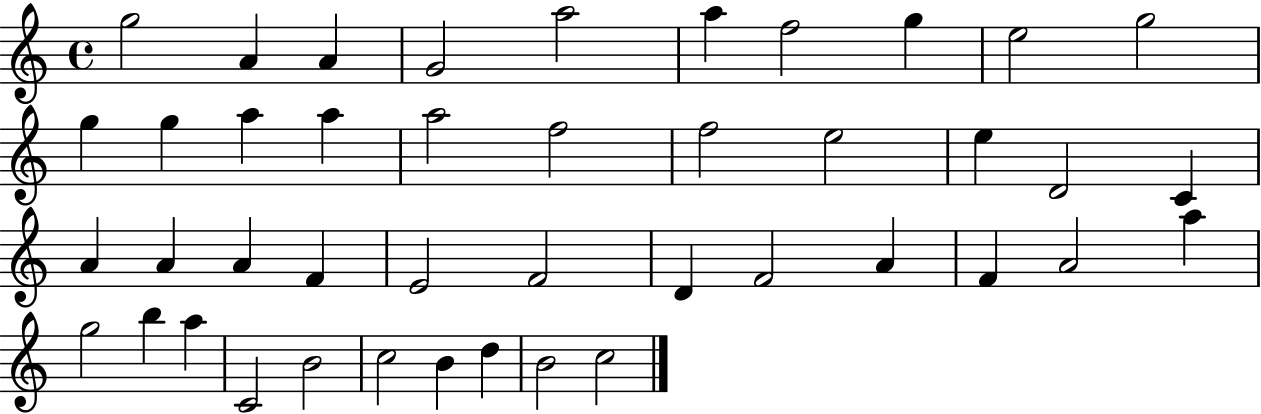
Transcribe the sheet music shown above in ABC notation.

X:1
T:
M:C
L:1/8
K:C
g4 A2 A2 | G4 a4 | a2 f4 g2 | e4 g4 |
g2 g2 a2 a2 | a4 f4 | f4 e4 | e2 D4 C2 |
A2 A2 A2 F2 | E4 F4 | D2 F4 A2 | F2 A4 a2 |
g4 b2 a2 | C4 B4 | c4 B2 d2 | B4 c4 |]